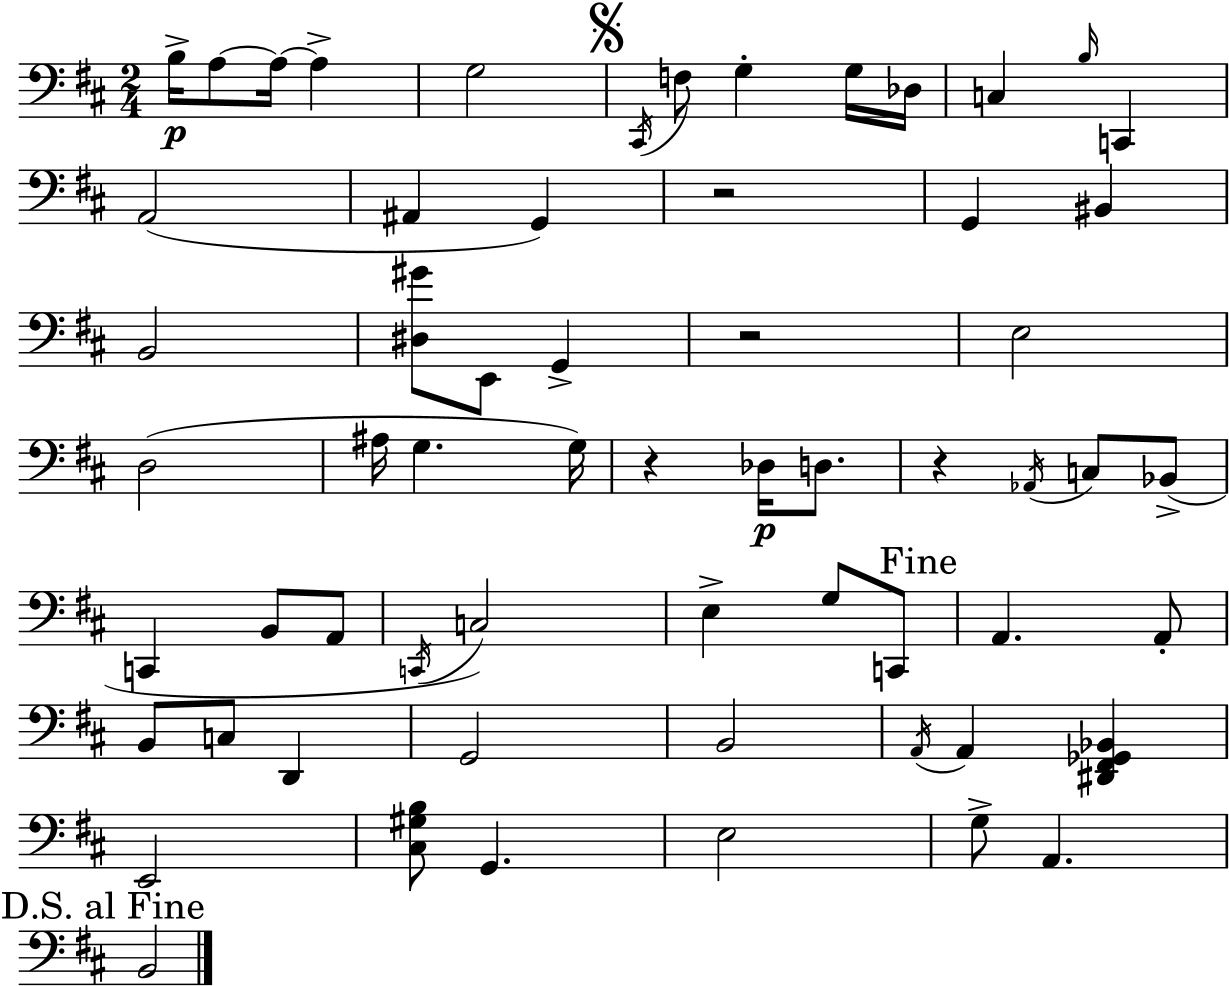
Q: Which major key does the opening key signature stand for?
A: D major